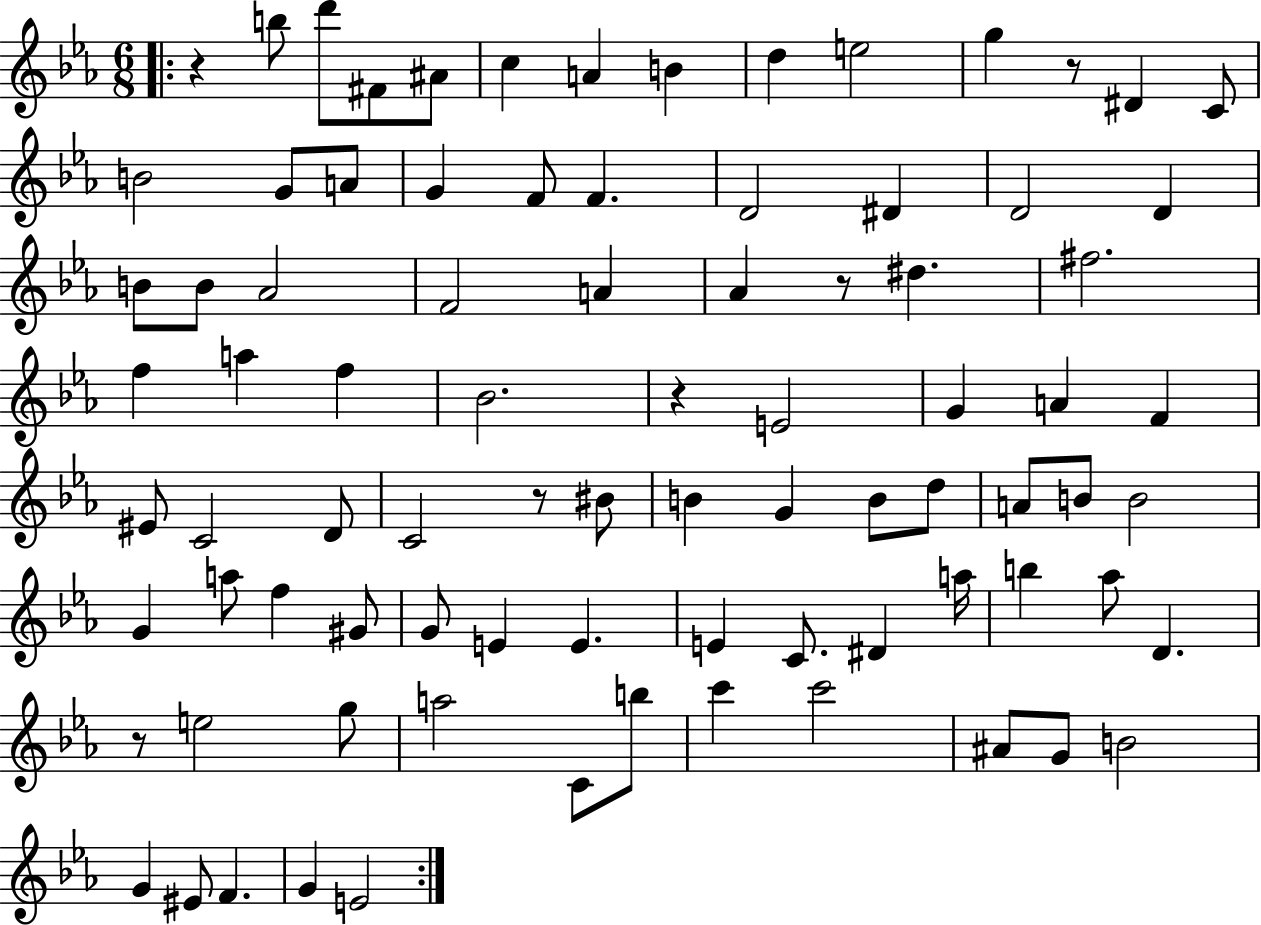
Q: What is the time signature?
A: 6/8